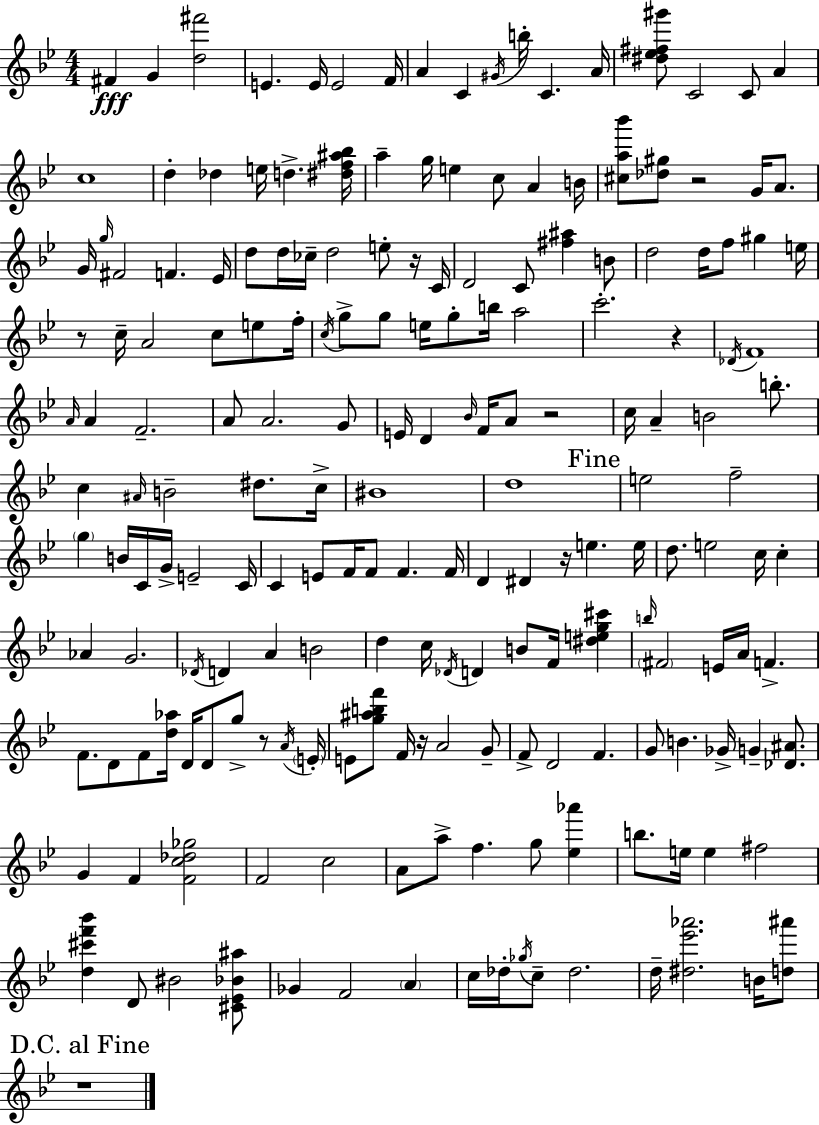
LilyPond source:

{
  \clef treble
  \numericTimeSignature
  \time 4/4
  \key bes \major
  fis'4\fff g'4 <d'' fis'''>2 | e'4. e'16 e'2 f'16 | a'4 c'4 \acciaccatura { gis'16 } b''16-. c'4. a'16 | <dis'' ees'' fis'' gis'''>8 c'2 c'8 a'4 | \break c''1 | d''4-. des''4 e''16 d''4.-> <dis'' f'' ais'' bes''>16 | a''4-- g''16 e''4 c''8 a'4 b'16 | <cis'' a'' bes'''>8 <des'' gis''>8 r2 g'16 a'8. | \break g'16 \grace { g''16 } fis'2 f'4. ees'16 | d''8 d''16 ces''16-- d''2 e''8-. r16 c'16 | d'2 c'8 <fis'' ais''>4 b'8 | d''2 d''16 f''8 gis''4 e''16 | \break r8 c''16-- a'2 c''8 e''8 f''16-. | \acciaccatura { c''16 } g''8-> g''8 e''16 g''8-. b''16 a''2 | c'''2.-. r4 | \acciaccatura { des'16 } f'1 | \break \grace { a'16 } a'4 f'2.-- | a'8 a'2. g'8 | e'16 d'4 \grace { bes'16 } f'16 a'8 r2 | c''16 a'4-- b'2 b''8.-. | \break c''4 \grace { ais'16 } b'2-- dis''8. c''16-> | bis'1 | d''1 | \once \override Score.RehearsalMark.break-visibility = #begin-of-line-invisible \once \override Score.RehearsalMark.self-alignment-X = #RIGHT \mark "Fine" e''2 f''2-- | \break \parenthesize g''4 b'16 c'16 g'16-> e'2-- c'16 | c'4 e'8 f'16 f'8 f'4. f'16 | d'4 dis'4 r16 e''4. e''16 | d''8. e''2 c''16 c''4-. | \break aes'4 g'2. | \acciaccatura { des'16 } d'4 a'4 b'2 | d''4 c''16 \acciaccatura { des'16 } d'4 b'8 f'16 <dis'' e'' g'' cis'''>4 | \grace { b''16 } \parenthesize fis'2 e'16 a'16 f'4.-> | \break f'8. d'8 f'8 <d'' aes''>16 d'16 d'8 g''8-> r8 \acciaccatura { a'16 } \parenthesize e'16-. | e'8 <g'' ais'' b'' f'''>8 f'16 r16 a'2 g'8-- | f'8-> d'2 f'4. | g'8 b'4. ges'16-> g'4-- <des' ais'>8. | \break g'4 f'4 <f' c'' des'' ges''>2 | f'2 c''2 | a'8 a''8-> f''4. g''8 <ees'' aes'''>4 | b''8. e''16 e''4 fis''2 | \break <d'' cis''' f''' bes'''>4 d'8 bis'2 <cis' ees' bes' ais''>8 | ges'4 f'2 \parenthesize a'4 | c''16 des''16-. \acciaccatura { ges''16 } c''8-- des''2. | d''16-- <dis'' ees''' aes'''>2. b'16 <d'' ais'''>8 | \break r1 | \once \override Score.RehearsalMark.break-visibility = #begin-of-line-invisible \once \override Score.RehearsalMark.self-alignment-X = #RIGHT \mark "D.C. al Fine" \bar "|."
}